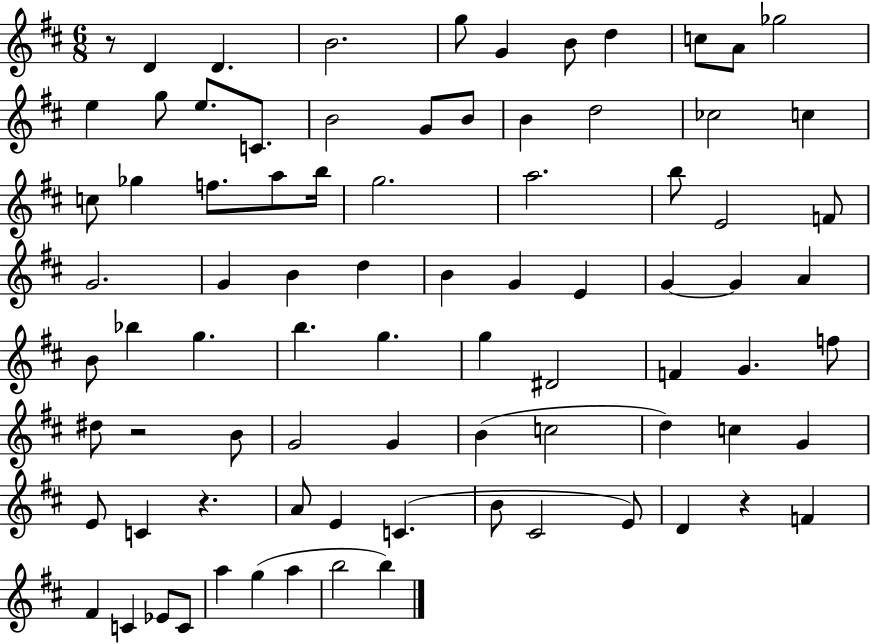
{
  \clef treble
  \numericTimeSignature
  \time 6/8
  \key d \major
  r8 d'4 d'4. | b'2. | g''8 g'4 b'8 d''4 | c''8 a'8 ges''2 | \break e''4 g''8 e''8. c'8. | b'2 g'8 b'8 | b'4 d''2 | ces''2 c''4 | \break c''8 ges''4 f''8. a''8 b''16 | g''2. | a''2. | b''8 e'2 f'8 | \break g'2. | g'4 b'4 d''4 | b'4 g'4 e'4 | g'4~ g'4 a'4 | \break b'8 bes''4 g''4. | b''4. g''4. | g''4 dis'2 | f'4 g'4. f''8 | \break dis''8 r2 b'8 | g'2 g'4 | b'4( c''2 | d''4) c''4 g'4 | \break e'8 c'4 r4. | a'8 e'4 c'4.( | b'8 cis'2 e'8) | d'4 r4 f'4 | \break fis'4 c'4 ees'8 c'8 | a''4 g''4( a''4 | b''2 b''4) | \bar "|."
}